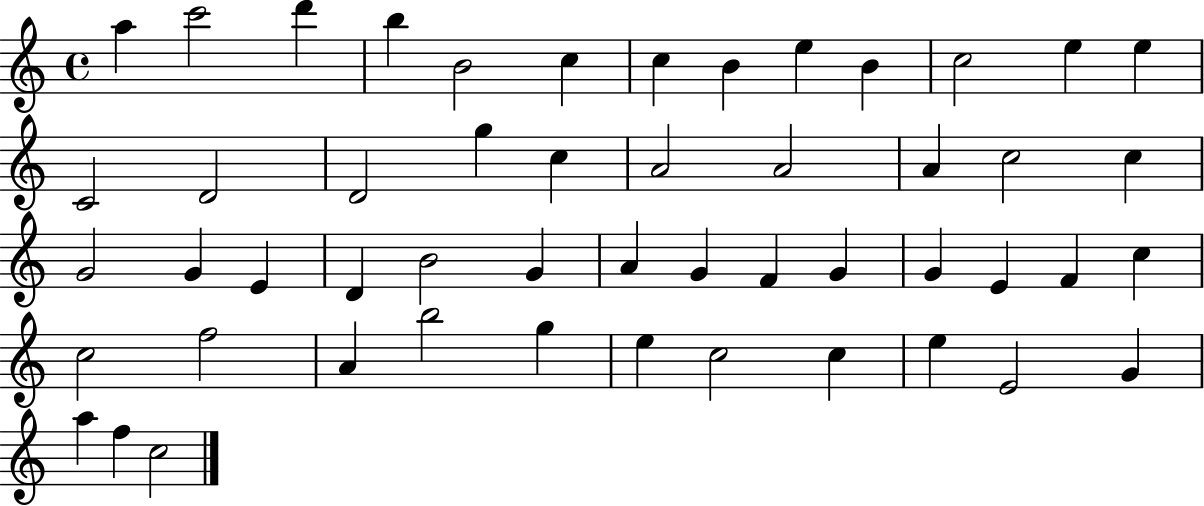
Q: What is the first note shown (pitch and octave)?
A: A5